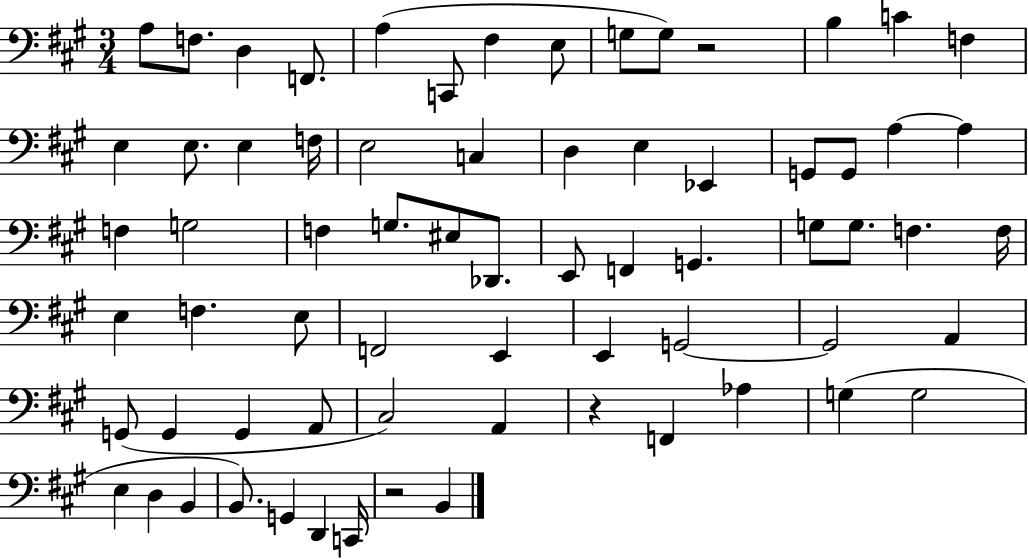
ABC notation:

X:1
T:
M:3/4
L:1/8
K:A clef=bass
A, =F,3/2 D,2 =F,,3/2 | (A,2 =C,, F,2 E, | =G, =G,) z4 | B,2 =C2 =F,2 |
E,2 E,3/2 E,2 =F,/2 | E,4 =C,2 | D,2 E,2 _E,,2 | =G,, =G,, A,2- A,2 |
=F,2 =G,4 | =F,2 =G,3/2 ^E, _D,,3/2 | E,, =F,,2 =G,,3 | =G, =G,3/2 =F,3 =F,/2 |
E,2 =F,3 E, | =F,,4 E,,2 | E,,2 =G,,4- | =G,,4 A,,2 |
(=G,, =G,,2 =G,,2 A,, | C,4) A,,2 | z2 =F,,2 _A,2 | (=G,2 =G,4 |
E,2 D,2 B,,2 | B,,3/2) =G,,2 D,,2 =C,,/2 | z4 B,,2 |]